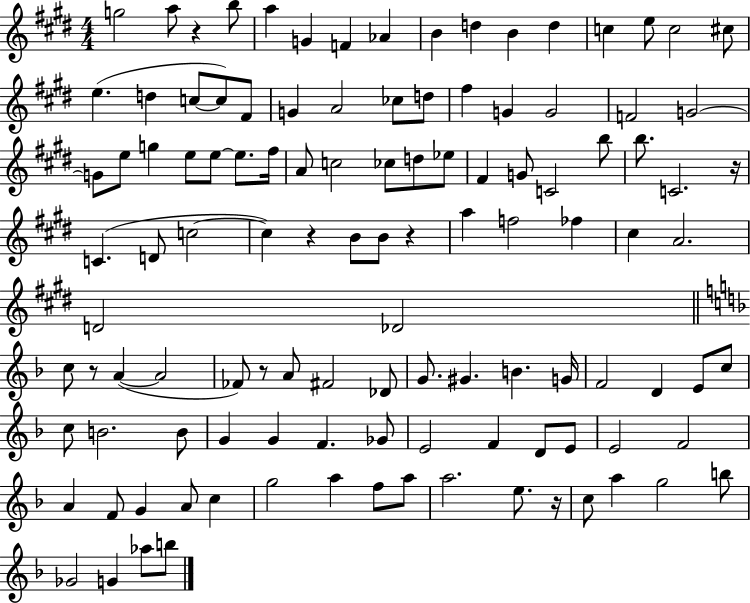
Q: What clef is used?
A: treble